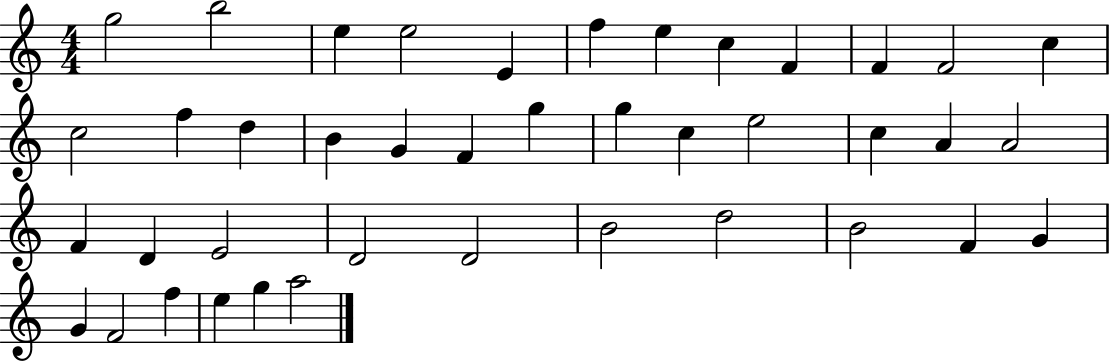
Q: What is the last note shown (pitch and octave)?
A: A5